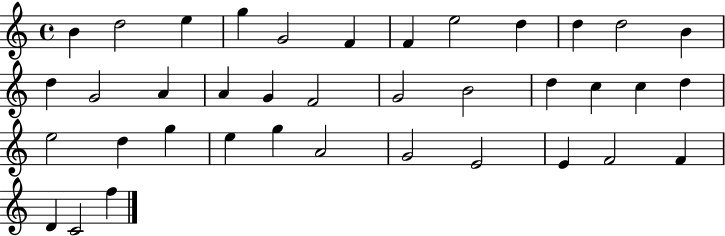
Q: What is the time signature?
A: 4/4